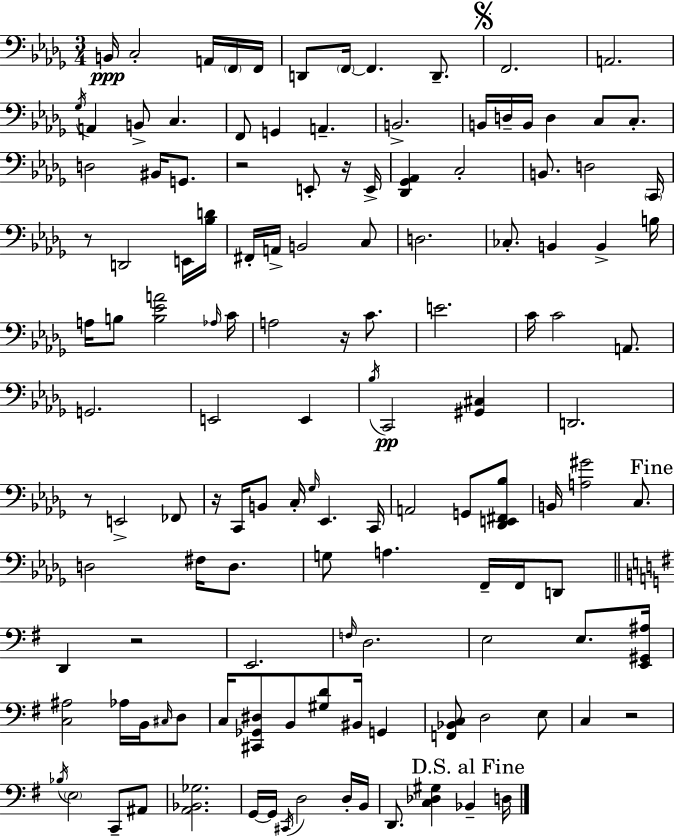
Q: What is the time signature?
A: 3/4